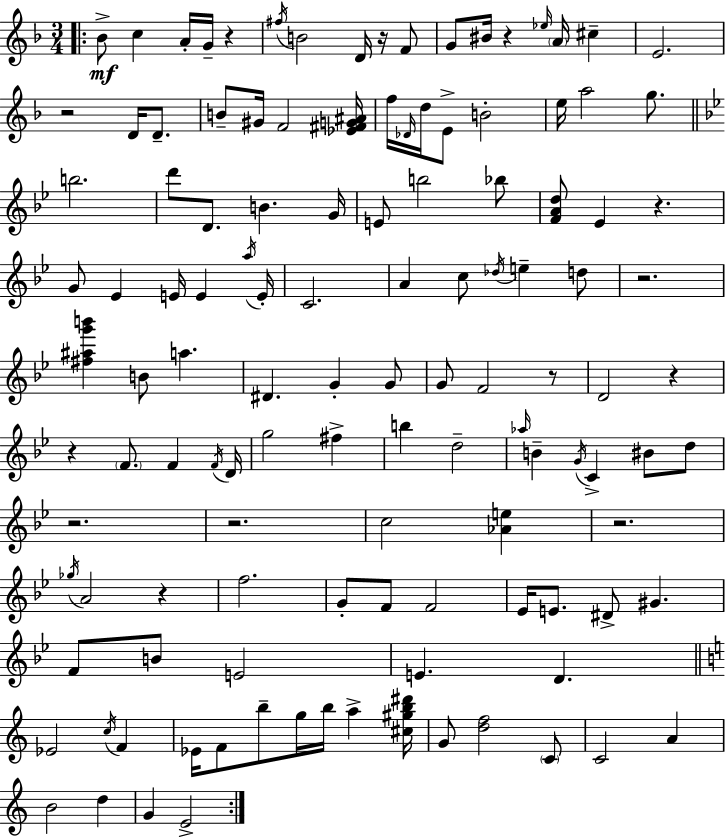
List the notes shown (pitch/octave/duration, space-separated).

Bb4/e C5/q A4/s G4/s R/q {F#5/s} B4/h D4/s R/s F4/e G4/e B#4/s R/q {Eb5/s} A4/s C#5/q E4/h. R/h D4/s D4/e. B4/e G#4/s F4/h [Eb4,F#4,G4,A#4]/s F5/s {Db4/s} D5/s E4/e B4/h E5/s A5/h G5/e. B5/h. D6/e D4/e. B4/q. G4/s E4/e B5/h Bb5/e [F4,A4,D5]/e Eb4/q R/q. G4/e Eb4/q E4/s E4/q {A5/s} E4/s C4/h. A4/q C5/e {Db5/s} E5/q D5/e R/h. [F#5,A#5,G6,B6]/q B4/e A5/q. D#4/q. G4/q G4/e G4/e F4/h R/e D4/h R/q R/q F4/e. F4/q {F4/s} D4/s G5/h F#5/q B5/q D5/h {Ab5/s} B4/q {G4/s} C4/q B#4/e D5/e R/h. R/h. C5/h [Ab4,E5]/q R/h. {Gb5/s} A4/h R/q F5/h. G4/e F4/e F4/h Eb4/s E4/e. D#4/e G#4/q. F4/e B4/e E4/h E4/q. D4/q. Eb4/h {C5/s} F4/q Eb4/s F4/e B5/e G5/s B5/s A5/q [C#5,G#5,B5,D#6]/s G4/e [D5,F5]/h C4/e C4/h A4/q B4/h D5/q G4/q E4/h